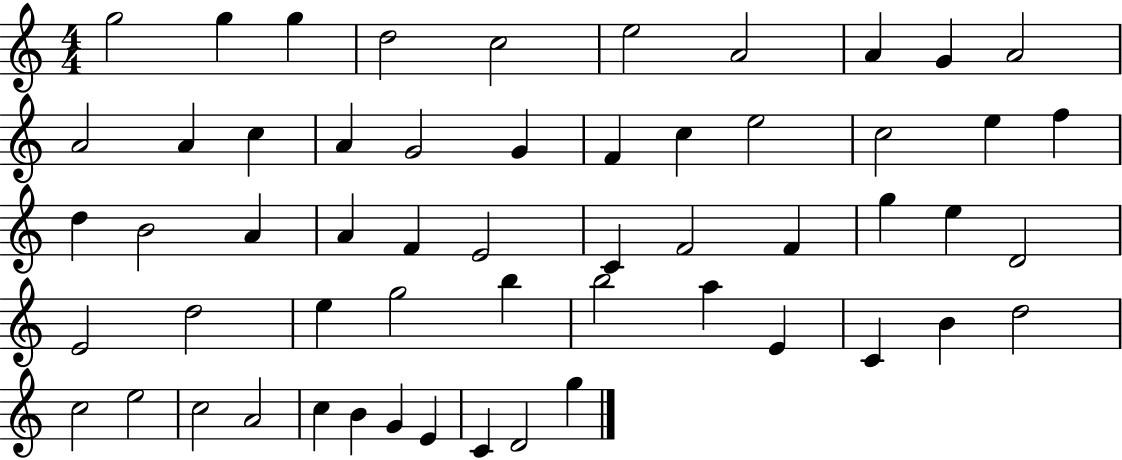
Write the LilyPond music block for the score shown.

{
  \clef treble
  \numericTimeSignature
  \time 4/4
  \key c \major
  g''2 g''4 g''4 | d''2 c''2 | e''2 a'2 | a'4 g'4 a'2 | \break a'2 a'4 c''4 | a'4 g'2 g'4 | f'4 c''4 e''2 | c''2 e''4 f''4 | \break d''4 b'2 a'4 | a'4 f'4 e'2 | c'4 f'2 f'4 | g''4 e''4 d'2 | \break e'2 d''2 | e''4 g''2 b''4 | b''2 a''4 e'4 | c'4 b'4 d''2 | \break c''2 e''2 | c''2 a'2 | c''4 b'4 g'4 e'4 | c'4 d'2 g''4 | \break \bar "|."
}